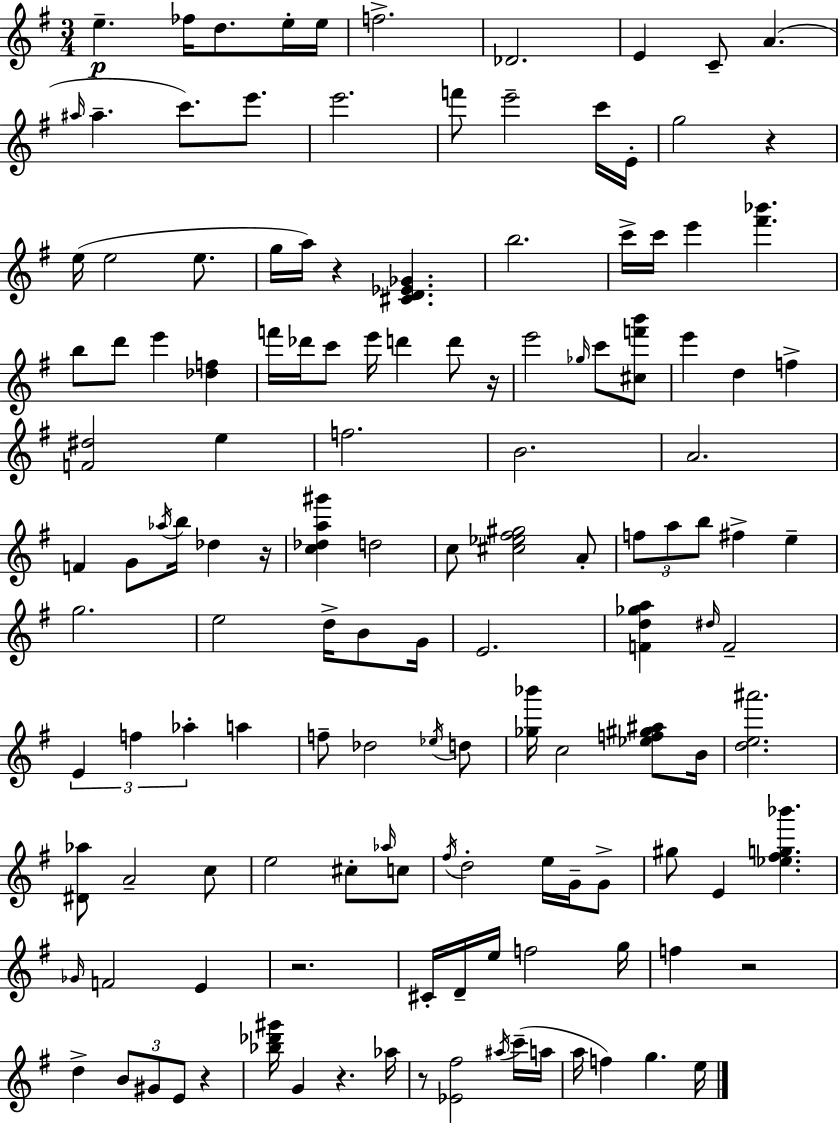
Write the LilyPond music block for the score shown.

{
  \clef treble
  \numericTimeSignature
  \time 3/4
  \key e \minor
  e''4.--\p fes''16 d''8. e''16-. e''16 | f''2.-> | des'2. | e'4 c'8-- a'4.( | \break \grace { ais''16 } ais''4.-- c'''8.) e'''8. | e'''2. | f'''8 e'''2-- c'''16 e'16-. | g''2 r4 | \break e''16( e''2 e''8. | g''16 a''16) r4 <cis' d' ees' ges'>4. | b''2. | c'''16-> c'''16 e'''4 <fis''' bes'''>4. | \break b''8 d'''8 e'''4 <des'' f''>4 | f'''16 des'''16 c'''8 e'''16 d'''4 d'''8 r16 | e'''2 \grace { ges''16 } c'''8 <cis'' f''' b'''>8 | e'''4 d''4 f''4-> | \break <f' dis''>2 e''4 | f''2. | b'2. | a'2. | \break f'4 g'8 \acciaccatura { aes''16 } b''16 des''4 r16 | <c'' des'' a'' gis'''>4 d''2 | c''8 <cis'' ees'' fis'' gis''>2 a'8-. | \tuplet 3/2 { f''8 a''8 b''8 } fis''4-> e''4-- | \break g''2. | e''2 d''16-> b'8 g'16 | e'2. | <f' d'' ges'' a''>4 \grace { dis''16 } f'2-- | \break \tuplet 3/2 { e'4 f''4 aes''4-. } a''4 | f''8-- des''2 \acciaccatura { ees''16 } d''8 | <ges'' bes'''>16 c''2 <ees'' f'' gis'' ais''>8 b'16 | <d'' e'' ais'''>2. | \break <dis' aes''>8 a'2-- c''8 | e''2 cis''8-. \grace { aes''16 } c''8 | \acciaccatura { fis''16 } d''2-. e''16 g'16-- g'8-> | gis''8 e'4 <ees'' fis'' g'' bes'''>4. | \break \grace { ges'16 } f'2 e'4 | r2. | cis'16-. d'16-- e''16 f''2 g''16 | f''4 r2 | \break d''4-> \tuplet 3/2 { b'8 gis'8 e'8 } r4 | <bes'' des''' gis'''>16 g'4 r4. aes''16 | r8 <ees' fis''>2 \acciaccatura { ais''16 } c'''16--( a''16 | a''16 f''4) g''4. e''16 | \break \bar "|."
}